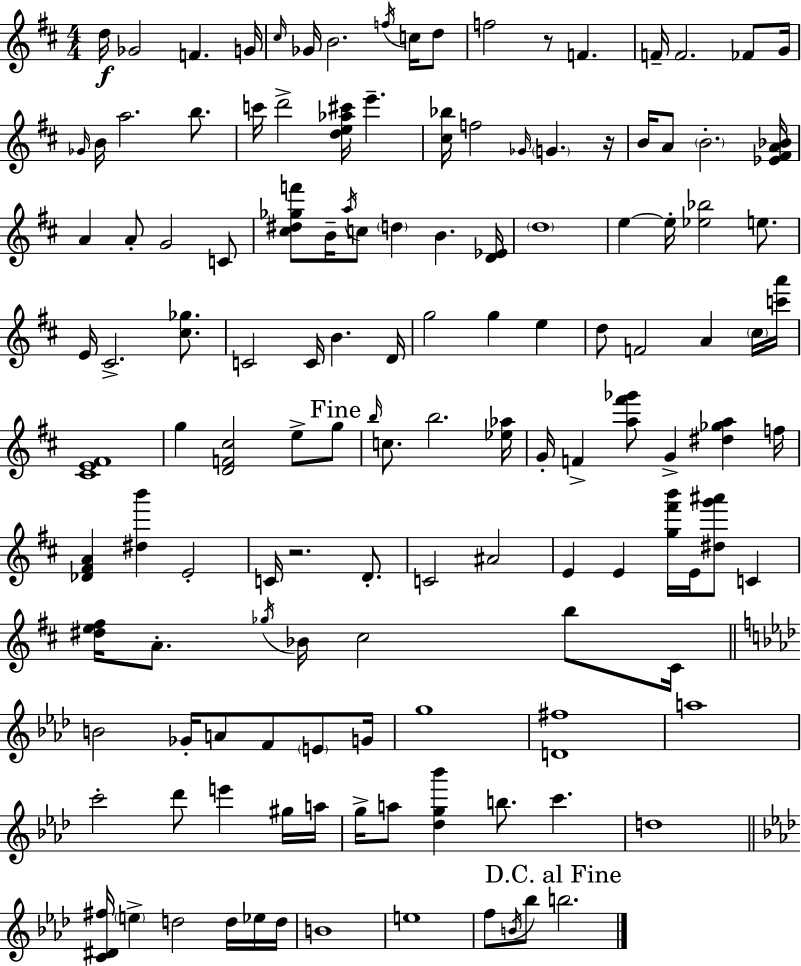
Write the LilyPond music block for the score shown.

{
  \clef treble
  \numericTimeSignature
  \time 4/4
  \key d \major
  d''16\f ges'2 f'4. g'16 | \grace { cis''16 } ges'16 b'2. \acciaccatura { f''16 } c''16 d''8 | f''2 r8 f'4. | f'16-- f'2. fes'8 g'16 | \break \grace { ges'16 } b'16 a''2. b''8. | c'''16 d'''2-> <d'' e'' aes'' cis'''>16 e'''4.-- | <cis'' bes''>16 f''2 \grace { ges'16 } \parenthesize g'4. r16 | b'16 a'8 \parenthesize b'2.-. <ees' fis' a' bes'>16 | \break a'4 a'8-. g'2 c'8 | <cis'' dis'' ges'' f'''>8 b'16-- \acciaccatura { a''16 } c''8 \parenthesize d''4 b'4. <d' ees'>16 | \parenthesize d''1 | e''4~ e''16-. <ees'' bes''>2 e''8. | \break e'16 cis'2.-> <cis'' ges''>8. | c'2 c'16 b'4. d'16 | g''2 g''4 e''4 | d''8 f'2 a'4 \parenthesize cis''16 <c''' a'''>16 | \break <cis' e' fis'>1 | g''4 <d' f' cis''>2 e''8-> g''8 | \once \override Score.RehearsalMark.break-visibility = #begin-of-line-invisible \once \override Score.RehearsalMark.self-alignment-X = #RIGHT \mark "Fine" \grace { b''16 } c''8. b''2. <ees'' aes''>16 | g'16-. f'4-> <a'' fis''' ges'''>8 g'4-> <dis'' ges'' a''>4 f''16 | \break <des' fis' a'>4 <dis'' b'''>4 e'2-. | c'16 r2. d'8.-. | c'2 ais'2 | e'4 e'4 <g'' fis''' b'''>16 e'16 <dis'' g''' ais'''>8 c'4 | \break <dis'' e'' fis''>16 a'8.-. \acciaccatura { ges''16 } bes'16 cis''2 b''8 cis'16 | \bar "||" \break \key aes \major b'2 ges'16-. a'8 f'8 \parenthesize e'8 g'16 | g''1 | <d' fis''>1 | a''1 | \break c'''2-. des'''8 e'''4 gis''16 a''16 | g''16-> a''8 <des'' g'' bes'''>4 b''8. c'''4. | d''1 | \bar "||" \break \key aes \major <c' dis' fis''>16 \parenthesize e''4-> d''2 d''16 ees''16 d''16 | b'1 | e''1 | f''8 \acciaccatura { b'16 } bes''8 b''2. | \break \once \override Score.RehearsalMark.break-visibility = #begin-of-line-invisible \once \override Score.RehearsalMark.self-alignment-X = #RIGHT \mark "D.C. al Fine" \bar "|."
}